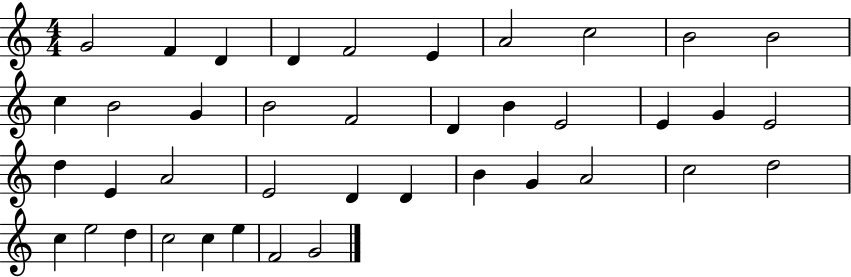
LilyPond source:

{
  \clef treble
  \numericTimeSignature
  \time 4/4
  \key c \major
  g'2 f'4 d'4 | d'4 f'2 e'4 | a'2 c''2 | b'2 b'2 | \break c''4 b'2 g'4 | b'2 f'2 | d'4 b'4 e'2 | e'4 g'4 e'2 | \break d''4 e'4 a'2 | e'2 d'4 d'4 | b'4 g'4 a'2 | c''2 d''2 | \break c''4 e''2 d''4 | c''2 c''4 e''4 | f'2 g'2 | \bar "|."
}